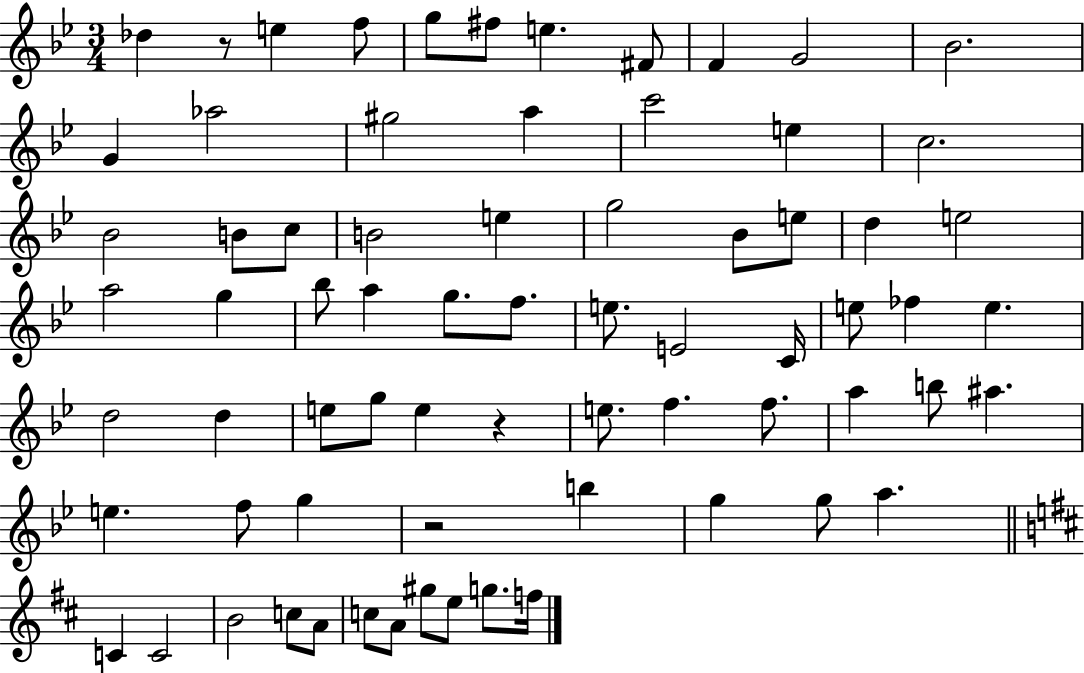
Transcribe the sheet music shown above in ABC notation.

X:1
T:
M:3/4
L:1/8
K:Bb
_d2 z =e2 f | g ^f =e3 ^F | F2 G4 | B6 |
G2 _a4 | ^g4 a2 | c'4 =e2 | c6 |
B4 =B c | =B4 =e2 | g4 B =e | d2 =e4 |
a4 g2 | b a2 g3/2 f3/2 | =e3/2 =E4 C/2 | =e _f2 =e3 |
d4 d2 | =e g =e2 z2 | =e3/2 f3 f3/2 | a2 =b ^a3 |
=e3 f g2 | z4 =b2 | g2 g a3 ||
K:D
=C2 =C4 | B4 =c A | =c A ^g e =g3/2 =f/2 |]